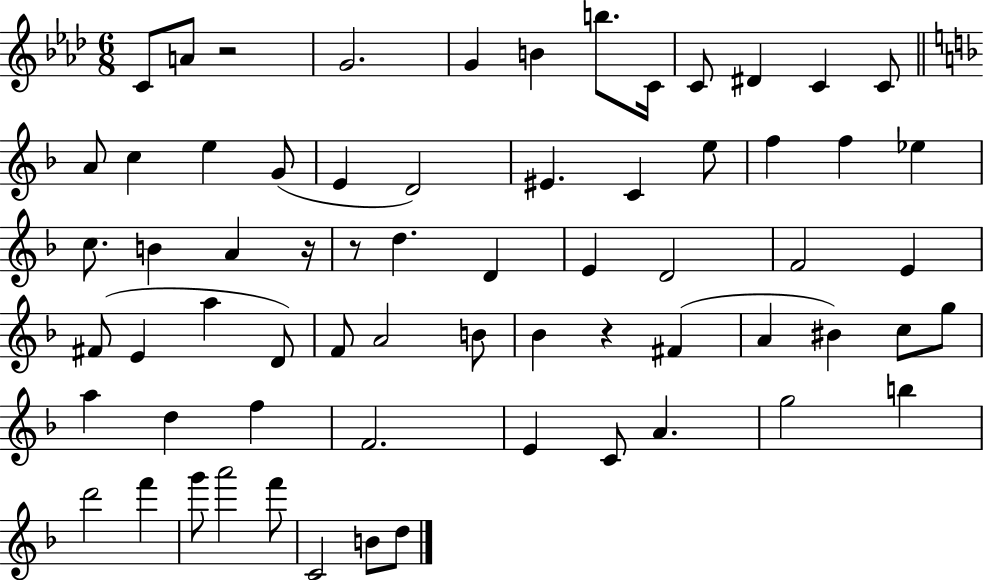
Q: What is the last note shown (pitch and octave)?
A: D5